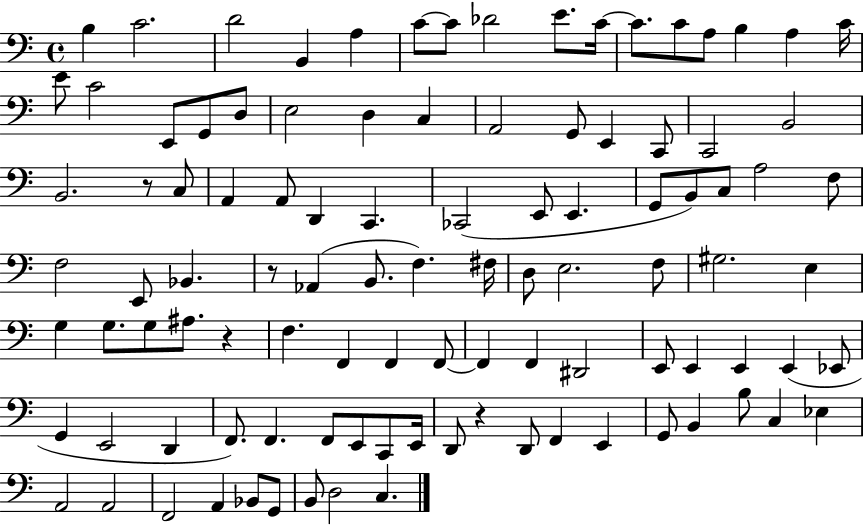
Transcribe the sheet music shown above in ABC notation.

X:1
T:
M:C
L:1/8
K:C clef=bass
B,2 C6 | D4 B,,2 A,2 | C- C _D4 E3/2 C/2- | C3/2 C A, B,2 A,2 C/2 |
E C4 E,, G,, D, | E,4 D,2 C,2 | A,,4 G,, E,,2 C,, | C,,4 B,,4 |
B,,6 z C, | A,,2 A,, D,,2 C,,3 | (_C,,4 E,, E,,3 | G,, B,,) C, A,4 F, |
F,4 E,, _B,,3 | z (_A,,2 B,,3/2 F,3) ^F,/2 | D, E,6 F, | ^G,6 E,2 |
G,2 G,3/2 G, ^A,3/2 z2 | F,3 F,,2 F,,2 F,,- | F,,2 F,,2 ^D,,4 | E,, E,,2 E,,2 (E,,2 _E,, |
G,,2 E,,4 D,,2 | F,,3/2) F,,3 F,, E,, C,, E,,/2 | D,, z2 D,, F,,2 E,,2 | G,, B,,2 B, C,2 _E,2 |
A,,4 A,,4 | F,,4 A,,2 _B,, G,, | B,, D,4 C,3 |]